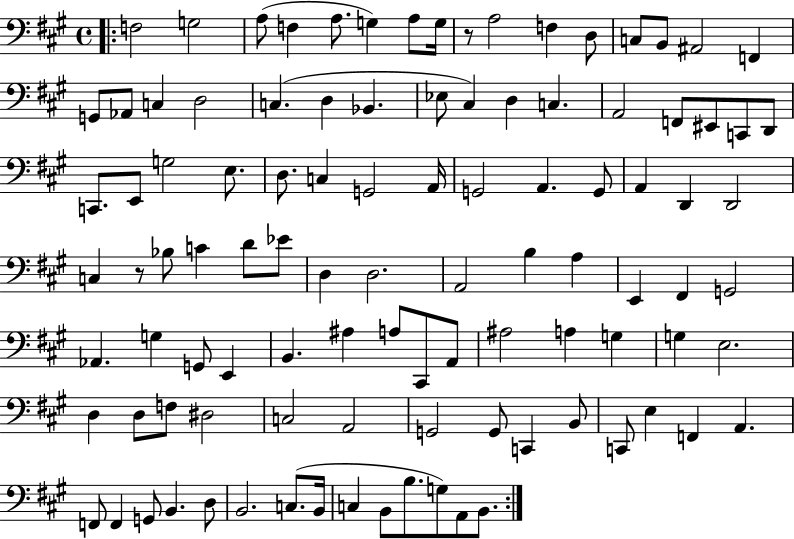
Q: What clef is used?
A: bass